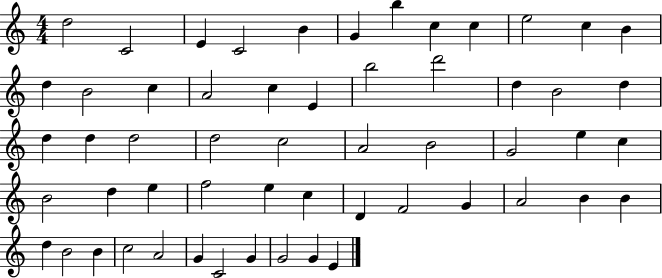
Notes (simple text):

D5/h C4/h E4/q C4/h B4/q G4/q B5/q C5/q C5/q E5/h C5/q B4/q D5/q B4/h C5/q A4/h C5/q E4/q B5/h D6/h D5/q B4/h D5/q D5/q D5/q D5/h D5/h C5/h A4/h B4/h G4/h E5/q C5/q B4/h D5/q E5/q F5/h E5/q C5/q D4/q F4/h G4/q A4/h B4/q B4/q D5/q B4/h B4/q C5/h A4/h G4/q C4/h G4/q G4/h G4/q E4/q